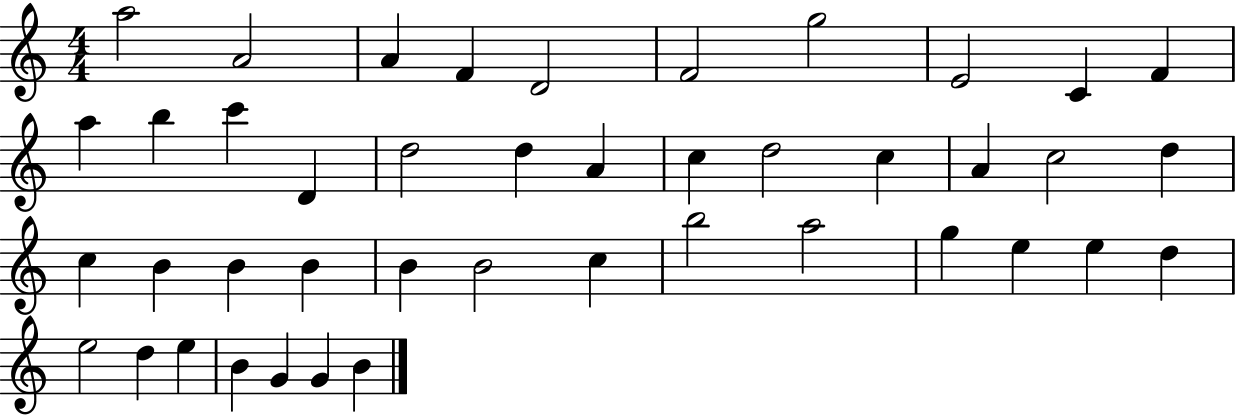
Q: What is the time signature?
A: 4/4